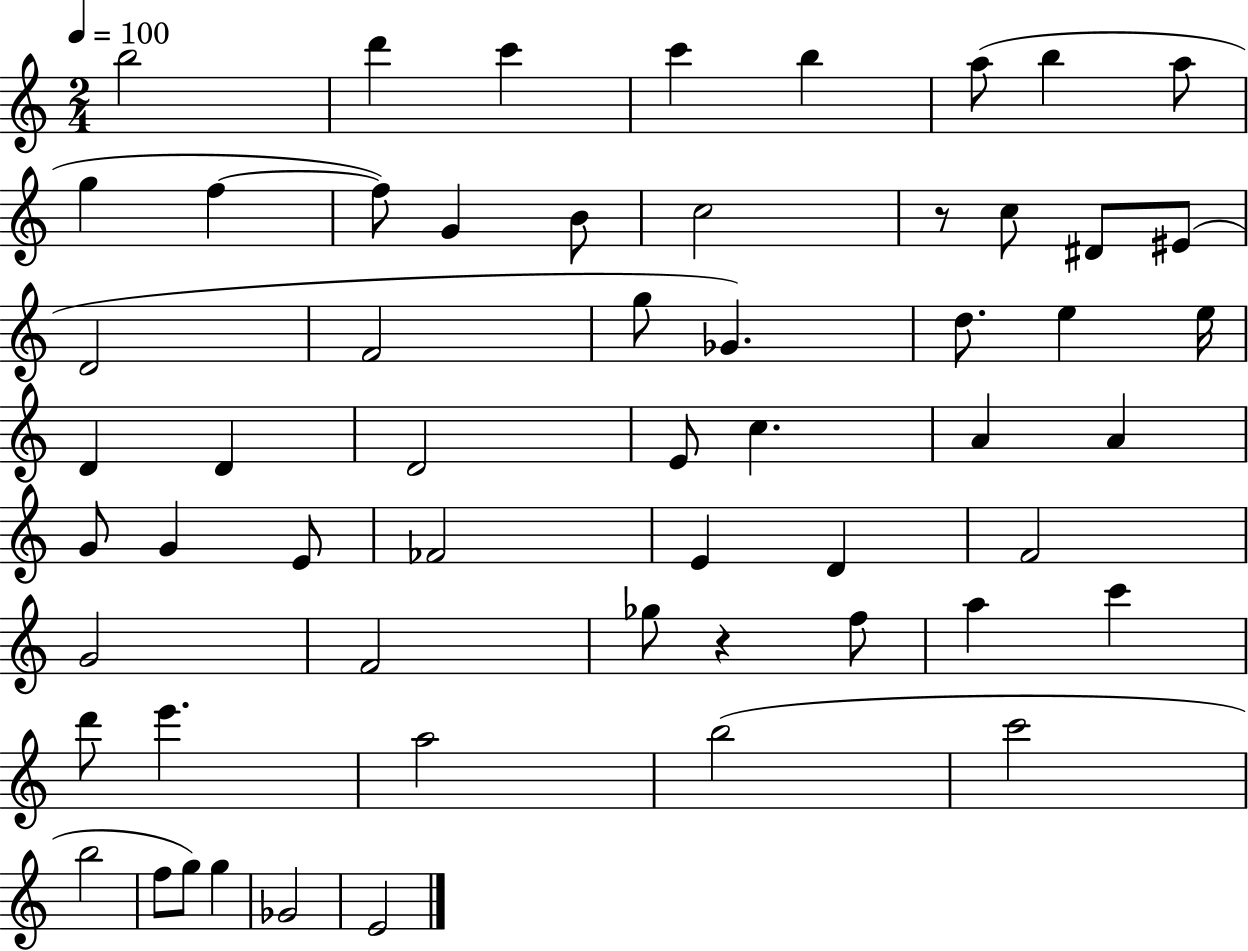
B5/h D6/q C6/q C6/q B5/q A5/e B5/q A5/e G5/q F5/q F5/e G4/q B4/e C5/h R/e C5/e D#4/e E#4/e D4/h F4/h G5/e Gb4/q. D5/e. E5/q E5/s D4/q D4/q D4/h E4/e C5/q. A4/q A4/q G4/e G4/q E4/e Fb4/h E4/q D4/q F4/h G4/h F4/h Gb5/e R/q F5/e A5/q C6/q D6/e E6/q. A5/h B5/h C6/h B5/h F5/e G5/e G5/q Gb4/h E4/h